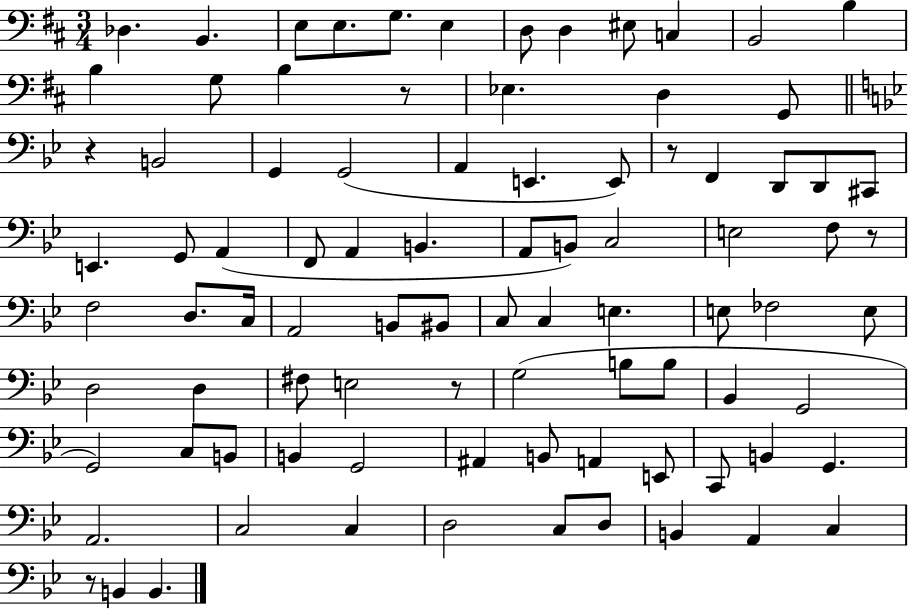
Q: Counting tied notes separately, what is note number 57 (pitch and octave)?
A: B3